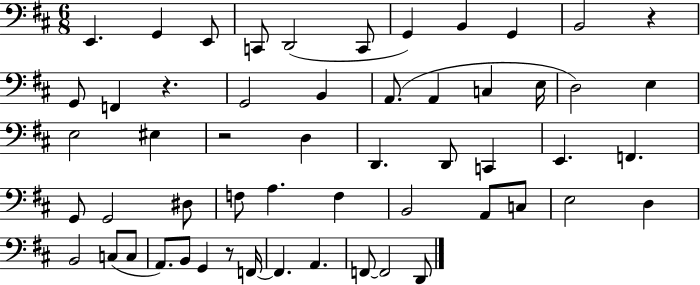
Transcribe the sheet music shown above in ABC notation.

X:1
T:
M:6/8
L:1/8
K:D clef=bass
E,,3 G,,2 E,, | =C,, (D,,4 =C,, | G,,2) B,,2 G,,2 | B,,4 z2 |
G,, =F,,2 z3 | G,,4 B,,2 | (A,,3/2 A,,2 =C,2 E,/2 | D,4) E,2 |
E,4 ^E,2 | z4 D,2 | D,,3 D,, =C,,2 | E,,3 =F,,3 |
G,, G,,4 ^D, | =F, A,3 =F,2 | B,,4 A,, =C, | E,4 D,2 |
B,,4 (=C, =C, | A,,3/2) B,, G,,2 z =F,,/2- | =F,,3 A,,3 | =F,,- =F,,4 D,, |]